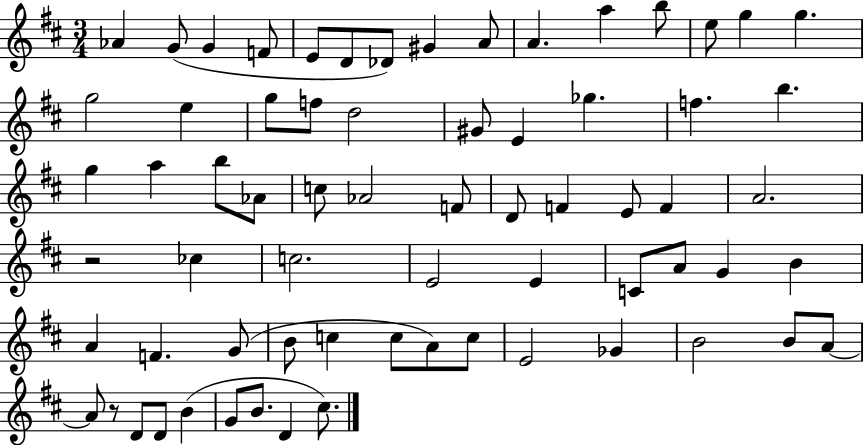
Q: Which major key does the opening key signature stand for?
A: D major